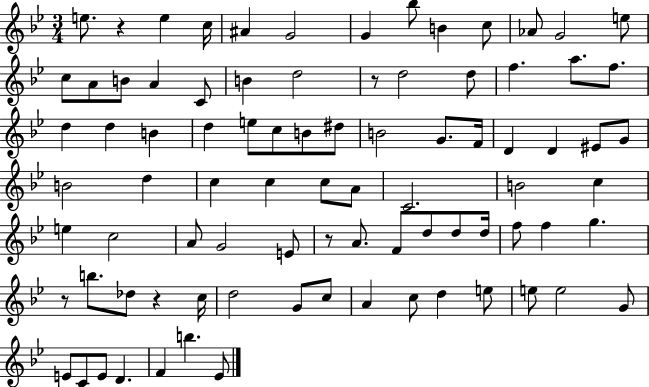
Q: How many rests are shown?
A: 5